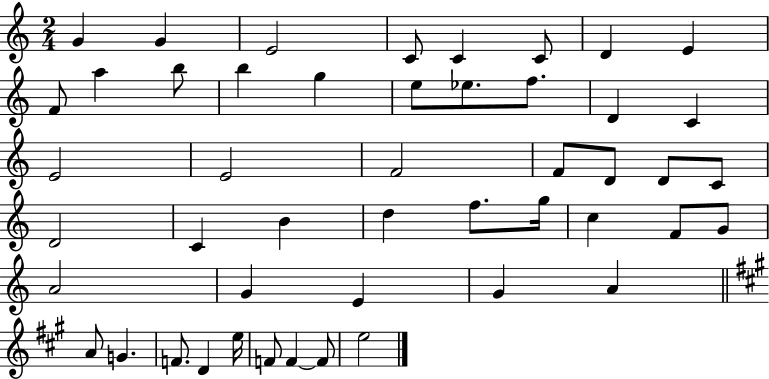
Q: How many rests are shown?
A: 0